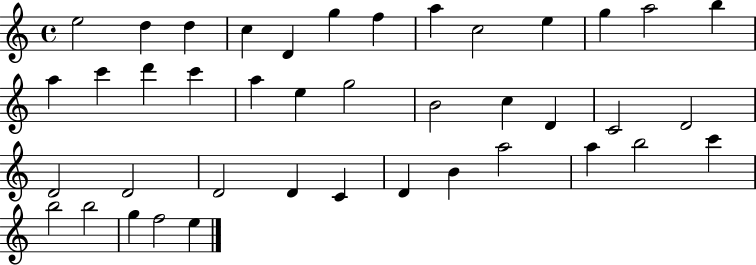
E5/h D5/q D5/q C5/q D4/q G5/q F5/q A5/q C5/h E5/q G5/q A5/h B5/q A5/q C6/q D6/q C6/q A5/q E5/q G5/h B4/h C5/q D4/q C4/h D4/h D4/h D4/h D4/h D4/q C4/q D4/q B4/q A5/h A5/q B5/h C6/q B5/h B5/h G5/q F5/h E5/q